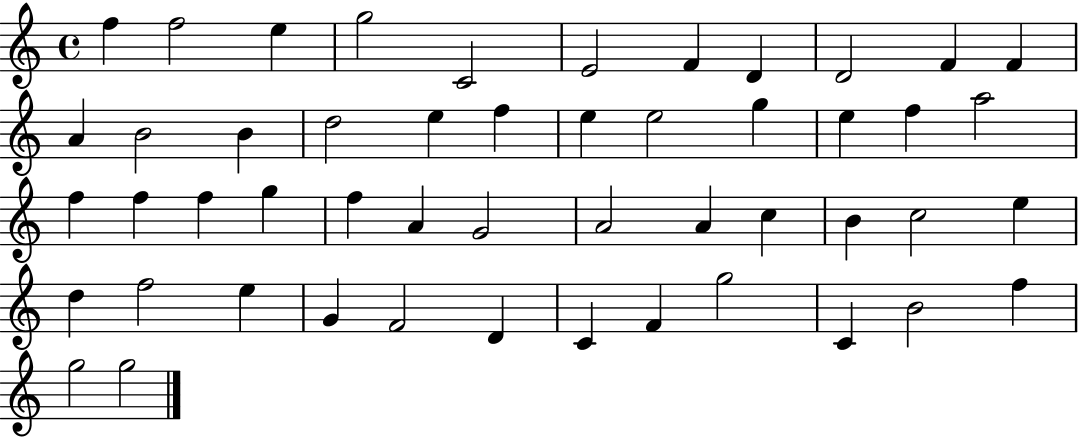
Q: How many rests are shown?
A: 0